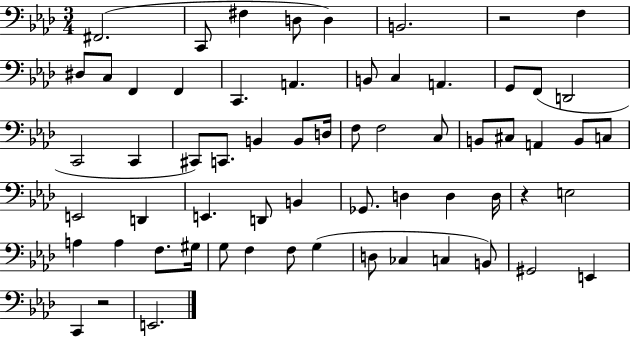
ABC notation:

X:1
T:
M:3/4
L:1/8
K:Ab clef=bass
(^F,,6 | C,, ^F,2 =D, =D,2) | =B,,6 | z4 F,2 |
^D, C, F,,2 F,,2 | C,,3 =A,,3 | =B,, C,2 =A,,3 | G,, (F,, =D,,4 |
C,,4 C,,2 | ^C,,) =C,,3/2 =B,,2 =B,, =D,/2 | F, F,4 C, | =B,, ^C, =A,,2 =B,, =C, |
=E,,4 =D,,2 | =E,,3 =D,, =B,,2 | _G,,3/2 =D,2 =D,2 =D,/2 | z2 =E,4 |
=A,2 =A,2 F,3/2 ^G,/2 | G, F,2 F, (G,2 | =D, _C,2 =C,2 =B,,) | ^G,,4 =E,,2 |
C,,2 z4 | =E,,6 |]